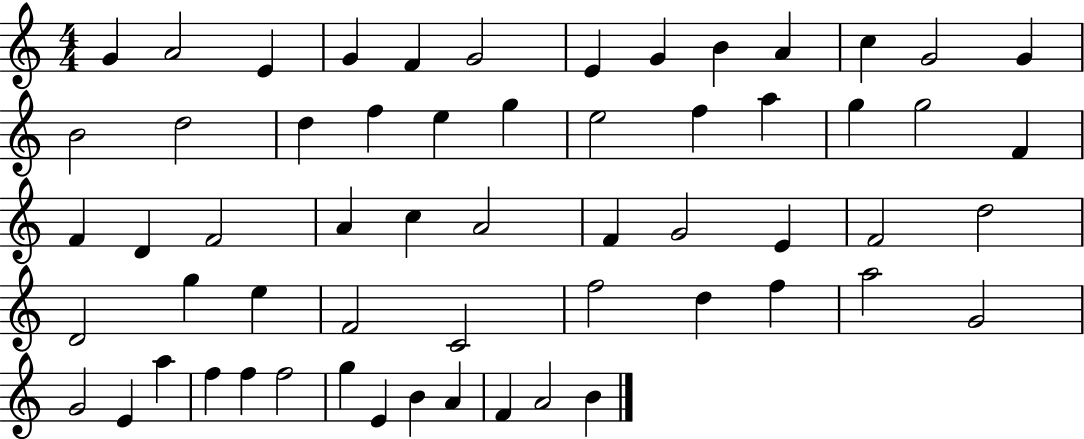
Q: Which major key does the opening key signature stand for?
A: C major